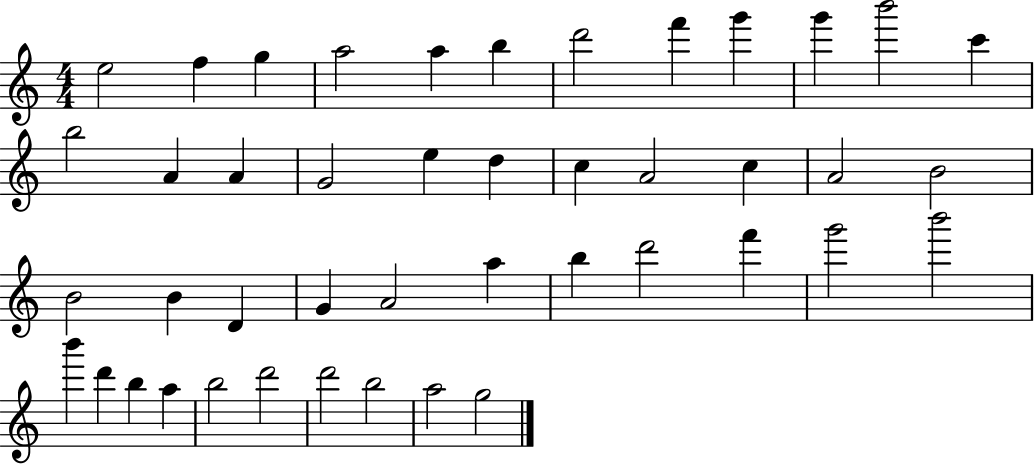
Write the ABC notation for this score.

X:1
T:
M:4/4
L:1/8
K:C
e4 f2 g2 | a4 a2 b2 | d'4 f'2 g'2 | g'2 b'4 c'2 |
b4 A2 A2 | G4 e2 d2 | c2 A4 c2 | A4 B4 |
B4 B2 D2 | G2 A4 a2 | b2 d'4 f'2 | g'4 b'4 |
b'2 d'2 b2 a2 | b4 d'4 | d'4 b4 | a4 g4 |]